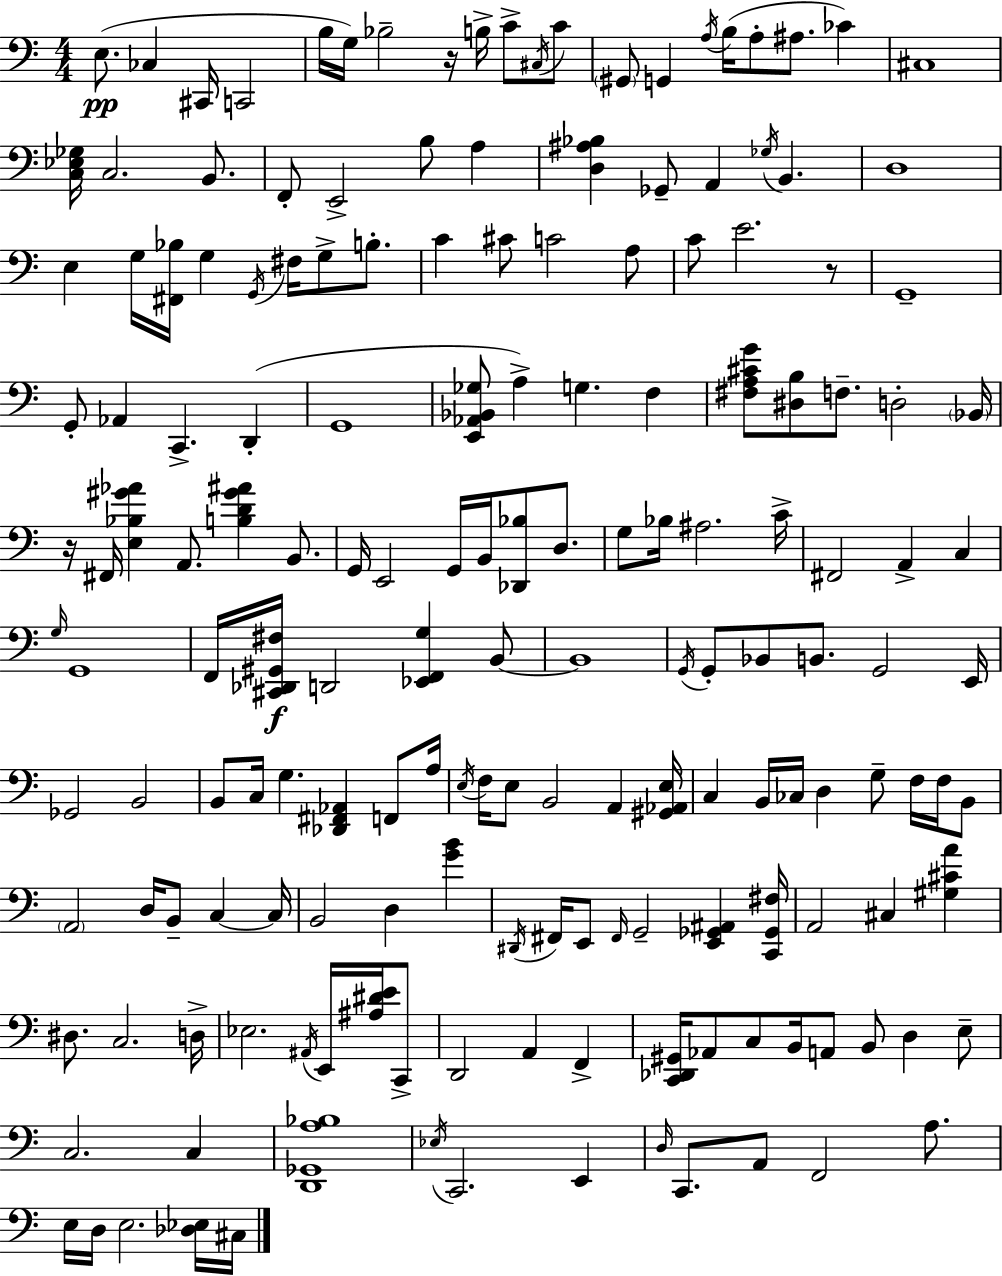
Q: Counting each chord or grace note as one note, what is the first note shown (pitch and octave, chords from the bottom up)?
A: E3